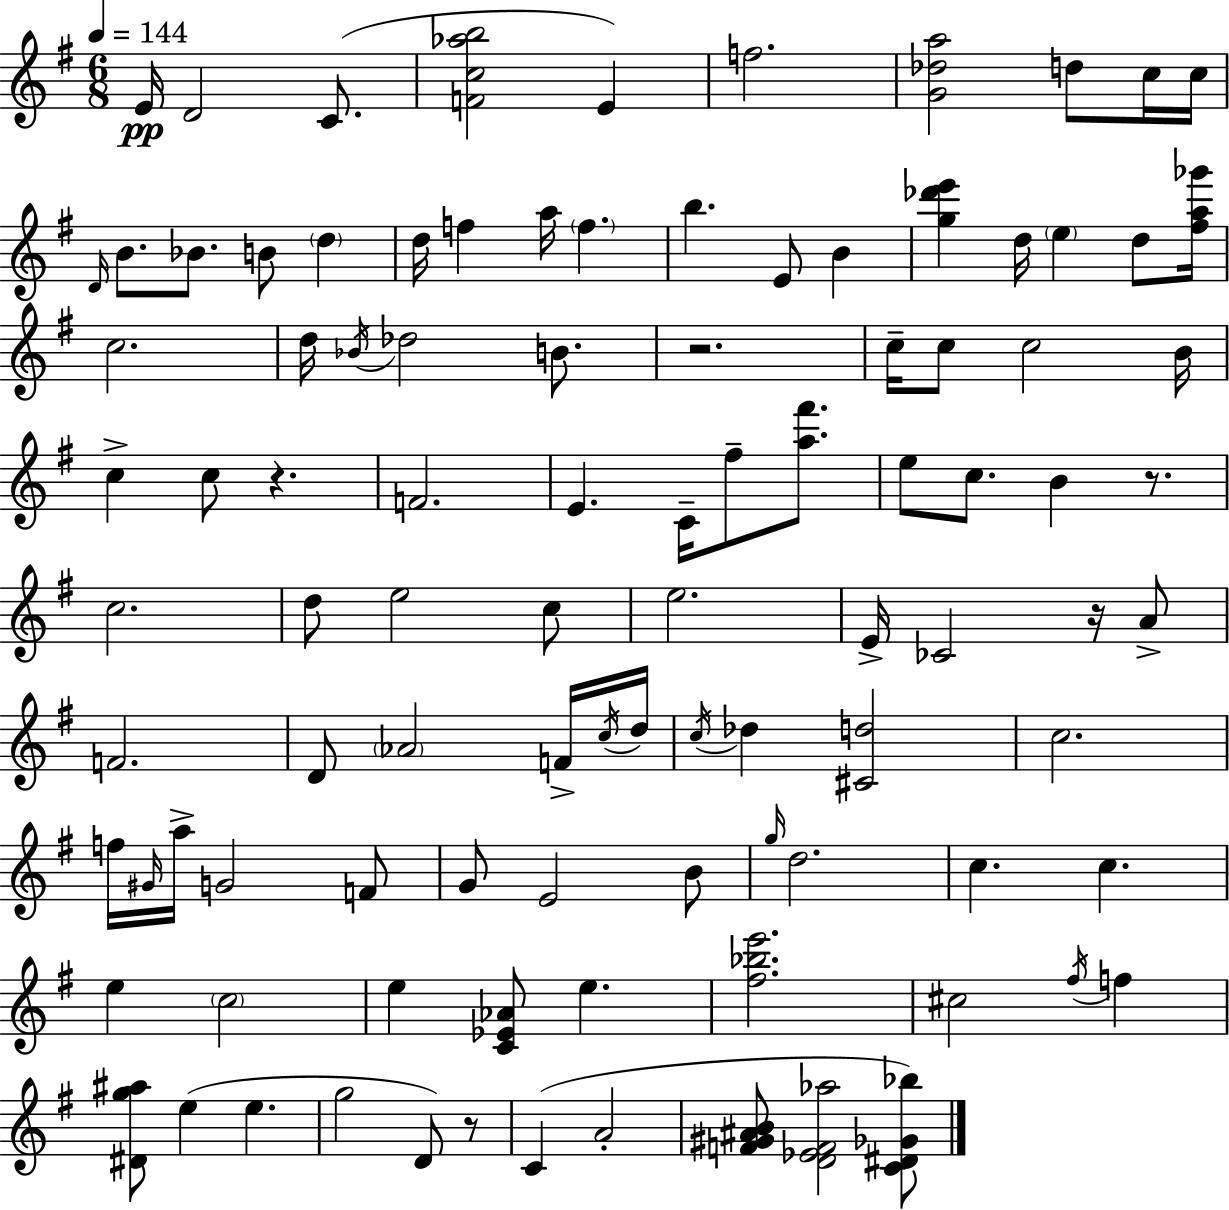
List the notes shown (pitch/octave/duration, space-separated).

E4/s D4/h C4/e. [F4,C5,Ab5,B5]/h E4/q F5/h. [G4,Db5,A5]/h D5/e C5/s C5/s {D4/s} B4/e. Bb4/e. B4/e D5/q D5/s F5/q A5/s F5/q. B5/q. E4/e B4/q [G5,Db6,E6]/q D5/s E5/q D5/e [F#5,A5,Gb6]/s C5/h. D5/s {Bb4/s} Db5/h B4/e. R/h. C5/s C5/e C5/h B4/s C5/q C5/e R/q. F4/h. E4/q. C4/s F#5/e [A5,F#6]/e. E5/e C5/e. B4/q R/e. C5/h. D5/e E5/h C5/e E5/h. E4/s Cb4/h R/s A4/e F4/h. D4/e Ab4/h F4/s {C5/s} D5/s {C5/s} Db5/q [C#4,D5]/h C5/h. F5/s {G#4/s} A5/s G4/h F4/e G4/e E4/h B4/e {G5/s} D5/h. C5/q. C5/q. E5/q C5/h E5/q [C4,Eb4,Ab4]/e E5/q. [F#5,Bb5,E6]/h. C#5/h {F#5/s} F5/q [D#4,G5,A#5]/e E5/q E5/q. G5/h D4/e R/e C4/q A4/h [F4,G#4,A#4,B4]/e [D4,Eb4,F4,Ab5]/h [C4,D#4,Gb4,Bb5]/e